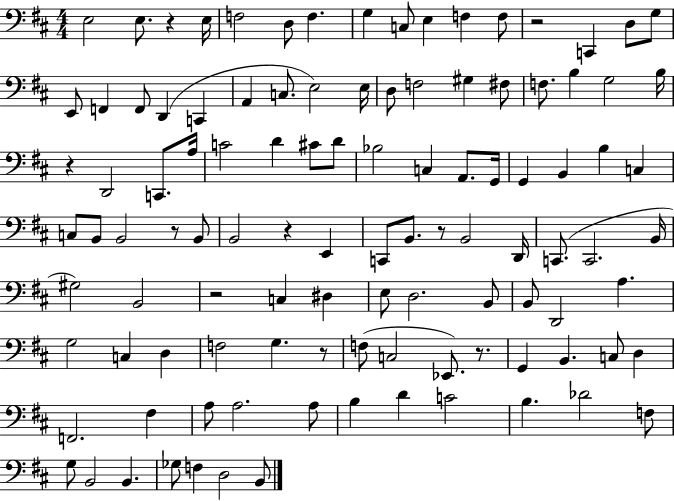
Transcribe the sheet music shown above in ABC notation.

X:1
T:
M:4/4
L:1/8
K:D clef=bass
E,4 E,3/2 z2 E,/2 | =F,4 D, =F,3 | G,2 =C, E,2 =F,2 =F, | z4 =C,,2 D, G, |
E,, =F,,2 =F,, (D,,2 =C,,2 | A,,2 =C,3/2 E,4) E,/2 | D, =F,4 ^G,2 ^F, | =F,3/2 B,2 G,4 B,/2 |
z2 D,,4 =C,,3/2 A,/2 | =C4 D2 ^C D | _B,4 =C,2 A,,3/2 G,,/2 | G,,2 B,,2 B,2 =C,2 |
=C, B,, B,,4 z B,, | B,,4 z2 E,,2 | =C,, B,,3/2 z B,,4 D,,/2 | (=C,,3/2 =C,,6 B,,/2 |
^G,4) B,,4 | z4 =C,2 ^D,2 | E, D,6 B,, | B,, D,,4 A,3 |
G,4 =C,2 D,2 | =F,4 G,3 z | (=F, =C,4 _E,,3/2) z3/2 | G,,2 B,,3 =C, D,2 |
=F,,6 ^F,2 | A, A,6 A, | B,2 D2 =C4 | B,3 _D4 =F, |
G, B,,4 B,,3 | _G, =F,2 D,4 B,, |]